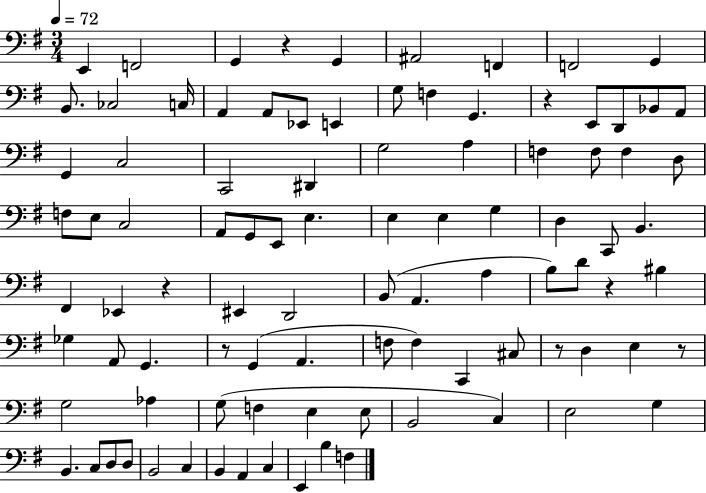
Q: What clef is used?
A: bass